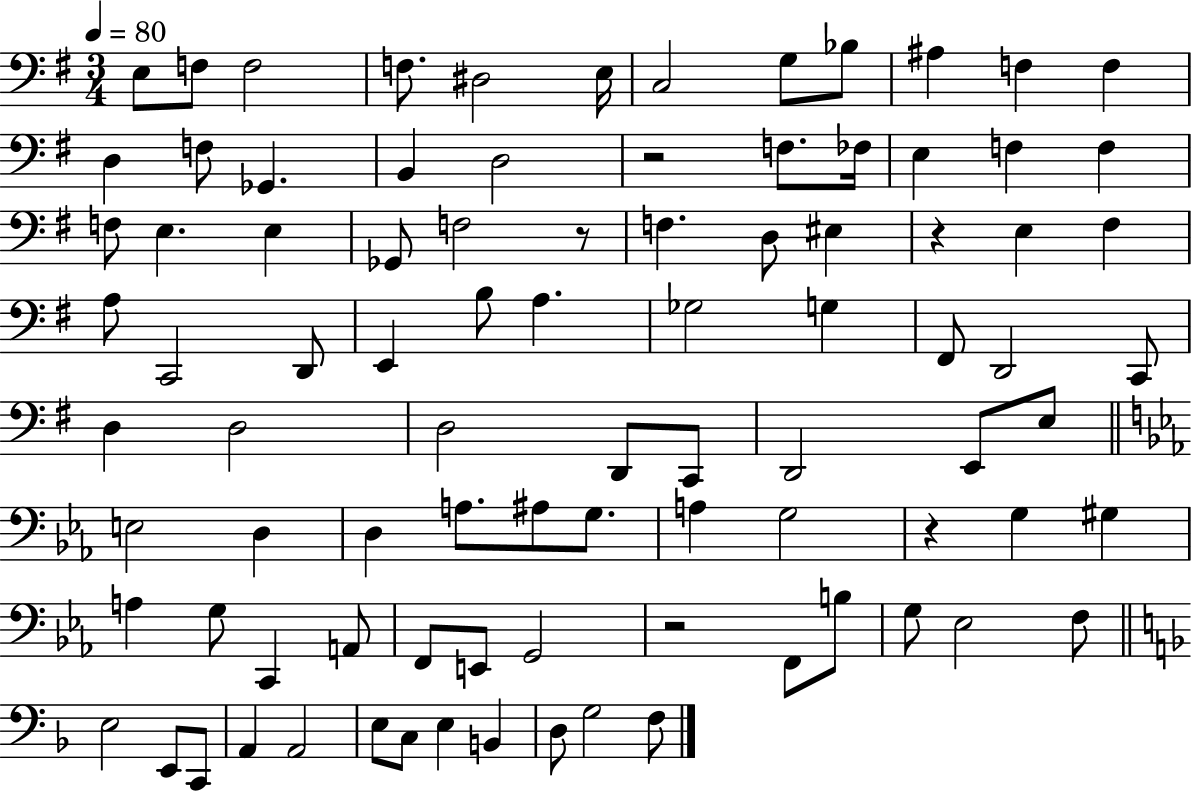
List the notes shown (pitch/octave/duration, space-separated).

E3/e F3/e F3/h F3/e. D#3/h E3/s C3/h G3/e Bb3/e A#3/q F3/q F3/q D3/q F3/e Gb2/q. B2/q D3/h R/h F3/e. Fb3/s E3/q F3/q F3/q F3/e E3/q. E3/q Gb2/e F3/h R/e F3/q. D3/e E#3/q R/q E3/q F#3/q A3/e C2/h D2/e E2/q B3/e A3/q. Gb3/h G3/q F#2/e D2/h C2/e D3/q D3/h D3/h D2/e C2/e D2/h E2/e E3/e E3/h D3/q D3/q A3/e. A#3/e G3/e. A3/q G3/h R/q G3/q G#3/q A3/q G3/e C2/q A2/e F2/e E2/e G2/h R/h F2/e B3/e G3/e Eb3/h F3/e E3/h E2/e C2/e A2/q A2/h E3/e C3/e E3/q B2/q D3/e G3/h F3/e